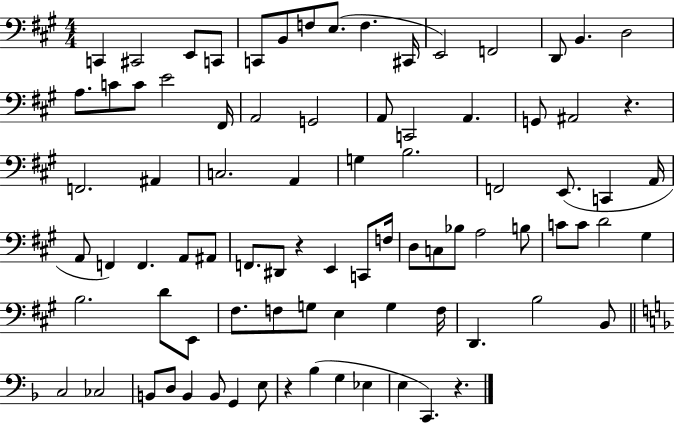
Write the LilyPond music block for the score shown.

{
  \clef bass
  \numericTimeSignature
  \time 4/4
  \key a \major
  c,4 cis,2 e,8 c,8 | c,8 b,8 f8 e8.( f4. cis,16 | e,2) f,2 | d,8 b,4. d2 | \break a8. c'8 c'8 e'2 fis,16 | a,2 g,2 | a,8 c,2 a,4. | g,8 ais,2 r4. | \break f,2. ais,4 | c2. a,4 | g4 b2. | f,2 e,8.( c,4 a,16 | \break a,8 f,4) f,4. a,8 ais,8 | f,8. dis,8 r4 e,4 c,8 f16 | d8 c8 bes8 a2 b8 | c'8 c'8 d'2 gis4 | \break b2. d'8 e,8 | fis8. f8 g8 e4 g4 f16 | d,4. b2 b,8 | \bar "||" \break \key f \major c2 ces2 | b,8 d8 b,4 b,8 g,4 e8 | r4 bes4( g4 ees4 | e4 c,4.) r4. | \break \bar "|."
}